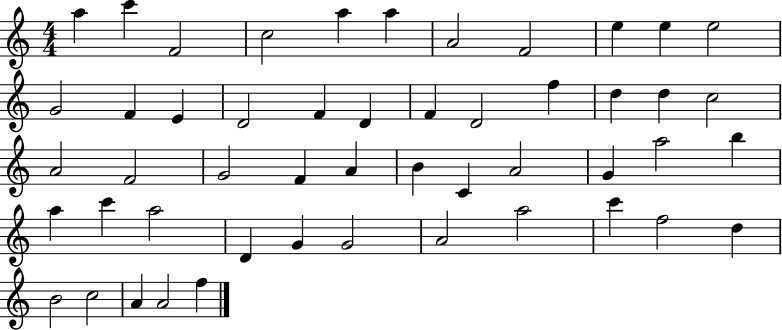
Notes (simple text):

A5/q C6/q F4/h C5/h A5/q A5/q A4/h F4/h E5/q E5/q E5/h G4/h F4/q E4/q D4/h F4/q D4/q F4/q D4/h F5/q D5/q D5/q C5/h A4/h F4/h G4/h F4/q A4/q B4/q C4/q A4/h G4/q A5/h B5/q A5/q C6/q A5/h D4/q G4/q G4/h A4/h A5/h C6/q F5/h D5/q B4/h C5/h A4/q A4/h F5/q